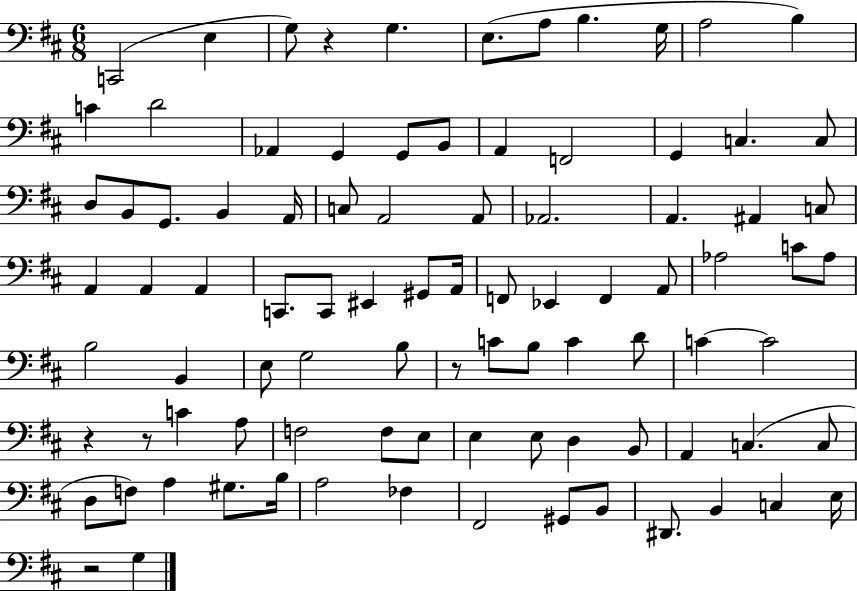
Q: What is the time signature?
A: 6/8